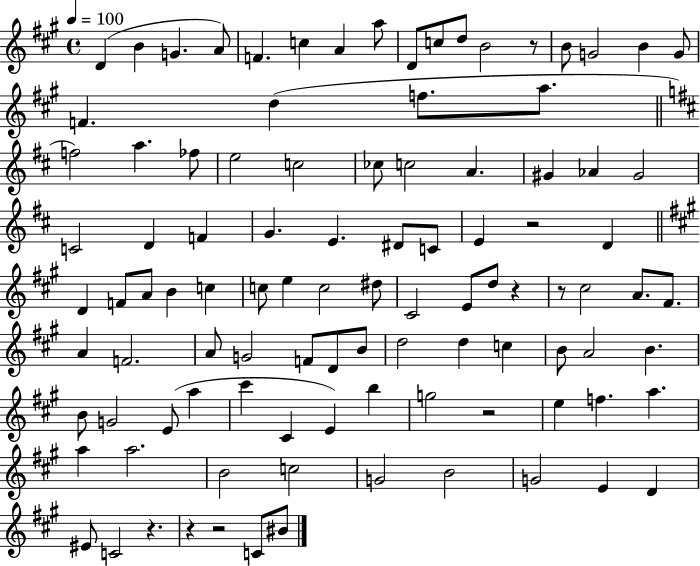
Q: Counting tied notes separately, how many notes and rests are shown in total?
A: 101